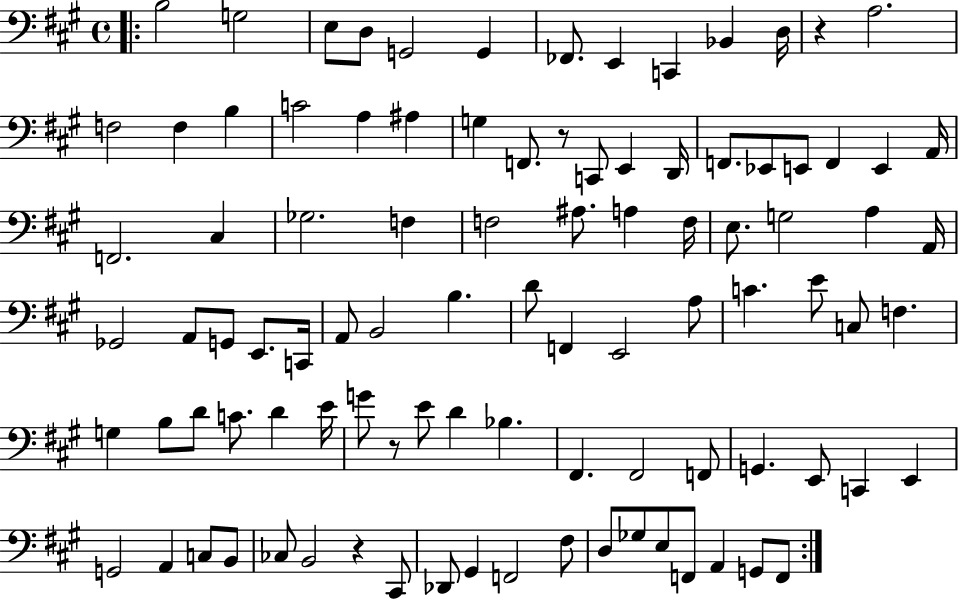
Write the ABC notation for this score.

X:1
T:
M:C
L:1/8
K:A clef=bass
|: B,4 =G,4 | E, D, =G,,4 =G,,2 | _F,,3/2 E,,2 =C,,2 _B,,2 D,/2 | z2 A,6 |
=F,4 =F,2 B,2 | =C4 A,2 ^A,2 | =G,2 =F,,3/2 z =C,, E,,2 D,,/2 | =F,,3/2 _E,, =E,, =F,,2 =E,,2 A,,/2 |
=F,,6 C,2 | _G,6 =F,2 | =F,4 ^A,3/2 =A,2 =F,/2 | E,3/2 =G,4 A,2 A,,/2 |
_G,,4 A,, =G,, E,,3/2 =C,,/2 | A,, B,,4 B,3 | D =F,,2 E,,4 A, | =C3 E =C, =F,3 |
=G,2 B, D =C3/2 D2 E/2 | =G z E D2 _B,3 | F,,3 F,,4 =F,, | =G,,3 E,, =C,,2 E,,2 |
=G,,4 A,,2 =C, B,, | _C, B,,4 z2 ^C,, | _D,, G,,2 =F,,4 ^F, | D, _G, E, =F,, A,,2 =G,, =F,, :|